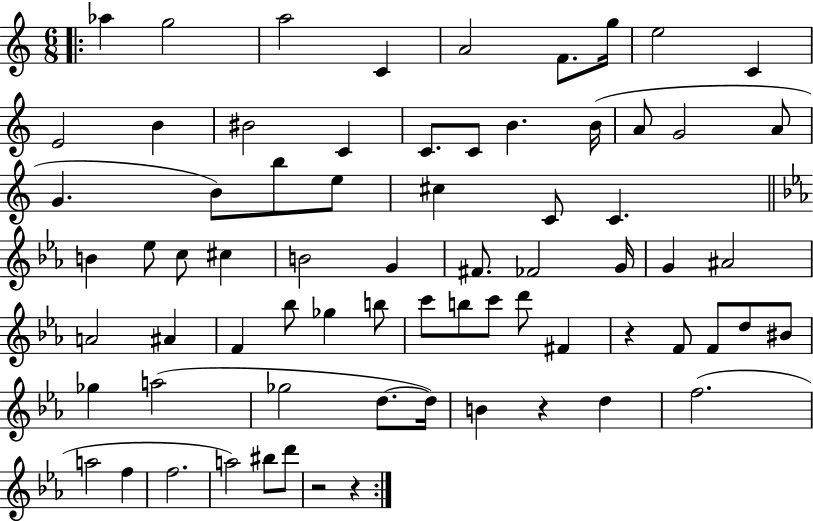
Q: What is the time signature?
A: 6/8